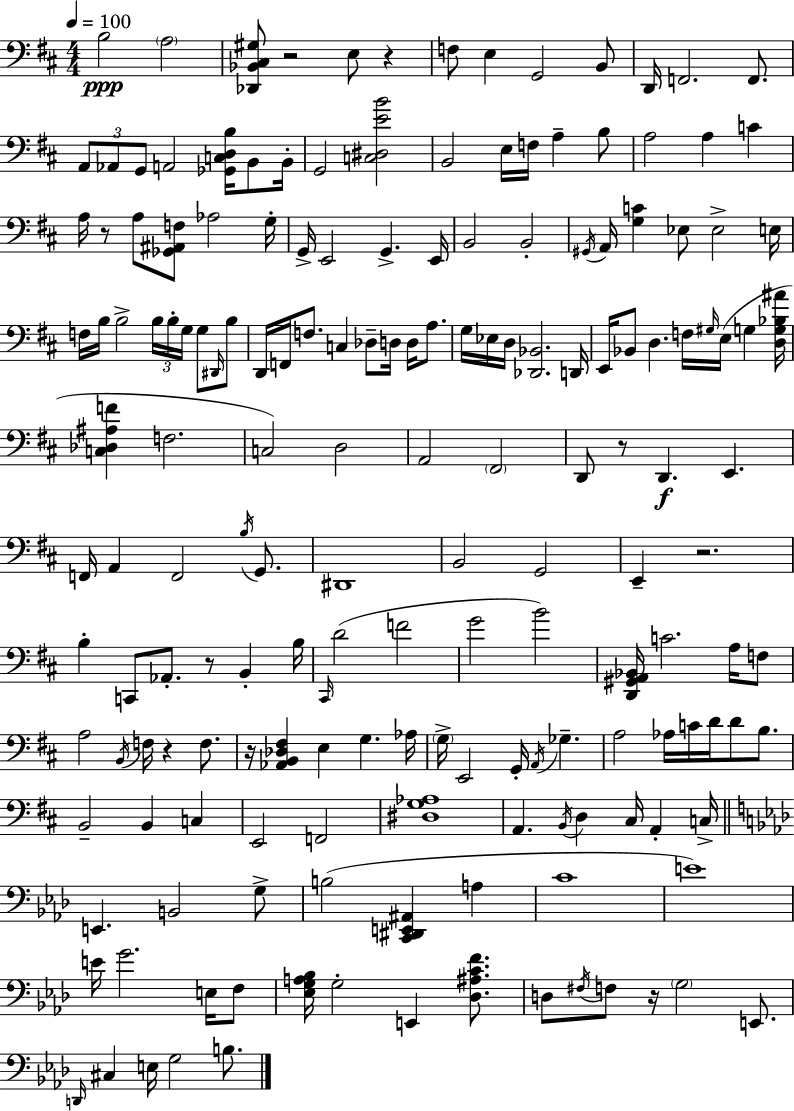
X:1
T:
M:4/4
L:1/8
Q:1/4=100
K:D clef=bass
!ppp!B,4 A,4 | [_D,,_B,,C,^G,] z4 E, z2 | =F, E,2 G,,4 B,, | D,,/2 =F,,6 =F,,3/2 |
(3A,, _A,, G,, =A,,4 [_G,,=C,D,B,]/2 B,, .B,,/2 | G,,4 [=C,^D,EB]4 | B,,4 E,/2 =F,/2 !tenuto!A,2 B, | A,4 A,2 =C2 |
A,/2 z A, [_G,,^A,,=F,] _A,4 .=G,/2 | !accent!G,,/2 E,,4 !accent!G,,3 E,,/2 | B,,4 .B,,4 | {/^G,,/2} A,,/2 [=G,=C]2 _E, !accent!_E,4 =E,/2 |
=F,/2 B,/2 !accent!B,4 (3B,/2 .B,/2 G,/2 G, {^D,,/2} B, | D,,/2 =F,,/2 =F,3/2 =C,2 !tenuto!_D, =D,/2 =D,/2 A,3/2 | G,/2 _E,/2 D,/2 [_D,,_B,,]6 =D,,/2 | E,,/2 _B,, D,3 =F,/2 {^G,/2} (E,/2 =G,2 [D,=G,_B,^A]/2 |
[=C,_D,^A,=F]2 =F,6 | =C,4) D,4 | A,,4 F,,4 | D,, z !f!D,,3 E,,3 |
=F,,/2 A,,2 =F,,4 {/B,/2} G,,3/2 | ^D,,8 | B,,4 G,,4 | !tenuto!E,,2 z6 |
.B,2 =C,, ._A,,3/2 z .B,,2 B,/2 | {C,,/2} (D4 =F4 | G4 B4) | [D,,^G,,A,,_B,,]/2 =C6 A,/2 =F, |
A,4 {/B,,/2} =F,/2 z2 =F,3/2 | z/2 [_A,,B,,_D,F,]2 E,2 G,3 _A,/2 | !accent!G,/2 E,,4 .G,,/2 {/A,,/2} !tenuto!_G,3 | A,4 _A,/2 =C/2 D/2 D B,3/2 |
!tenuto!B,,4 B,,2 =C,2 | E,,4 =F,,4 | [^D,G,_A,]8 | A,,3 {/B,,/2} D,2 C,/2 .A,,2 !accent!=C,/2 ||
K:Ab clef=bass
=E,,3 =B,,4 !accent!G, | (=B,4 [C,,^D,,=E,,^A,,]2 =A,2 | C8 | =E8) |
=E/2 G6 =E,/2 F, | [E,G,=A,B,]/2 .G,4 =E,,2 [D,^A,CF]3/2 | =D, {/^F,/2} =F, z/2 G,4 =E,,3/2 | {=D,,/2} ^C,2 =E,/2 G,4 =B,3/2 |]